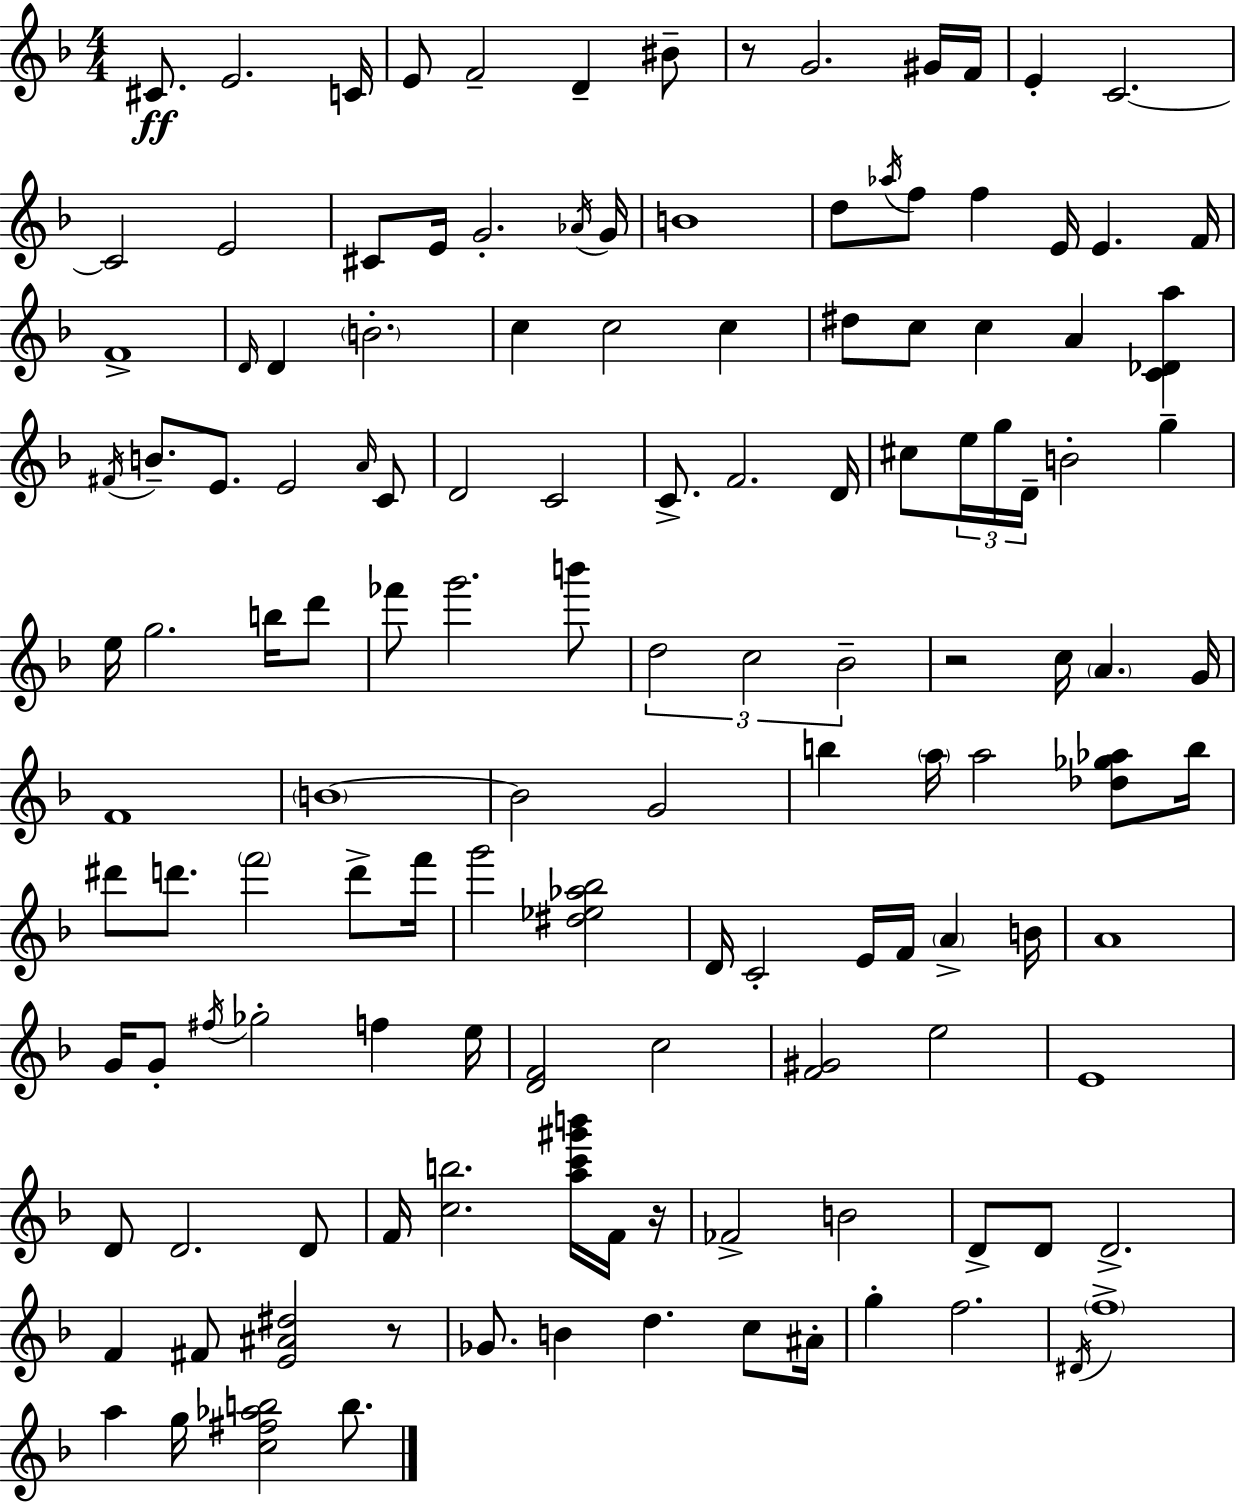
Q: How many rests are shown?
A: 4